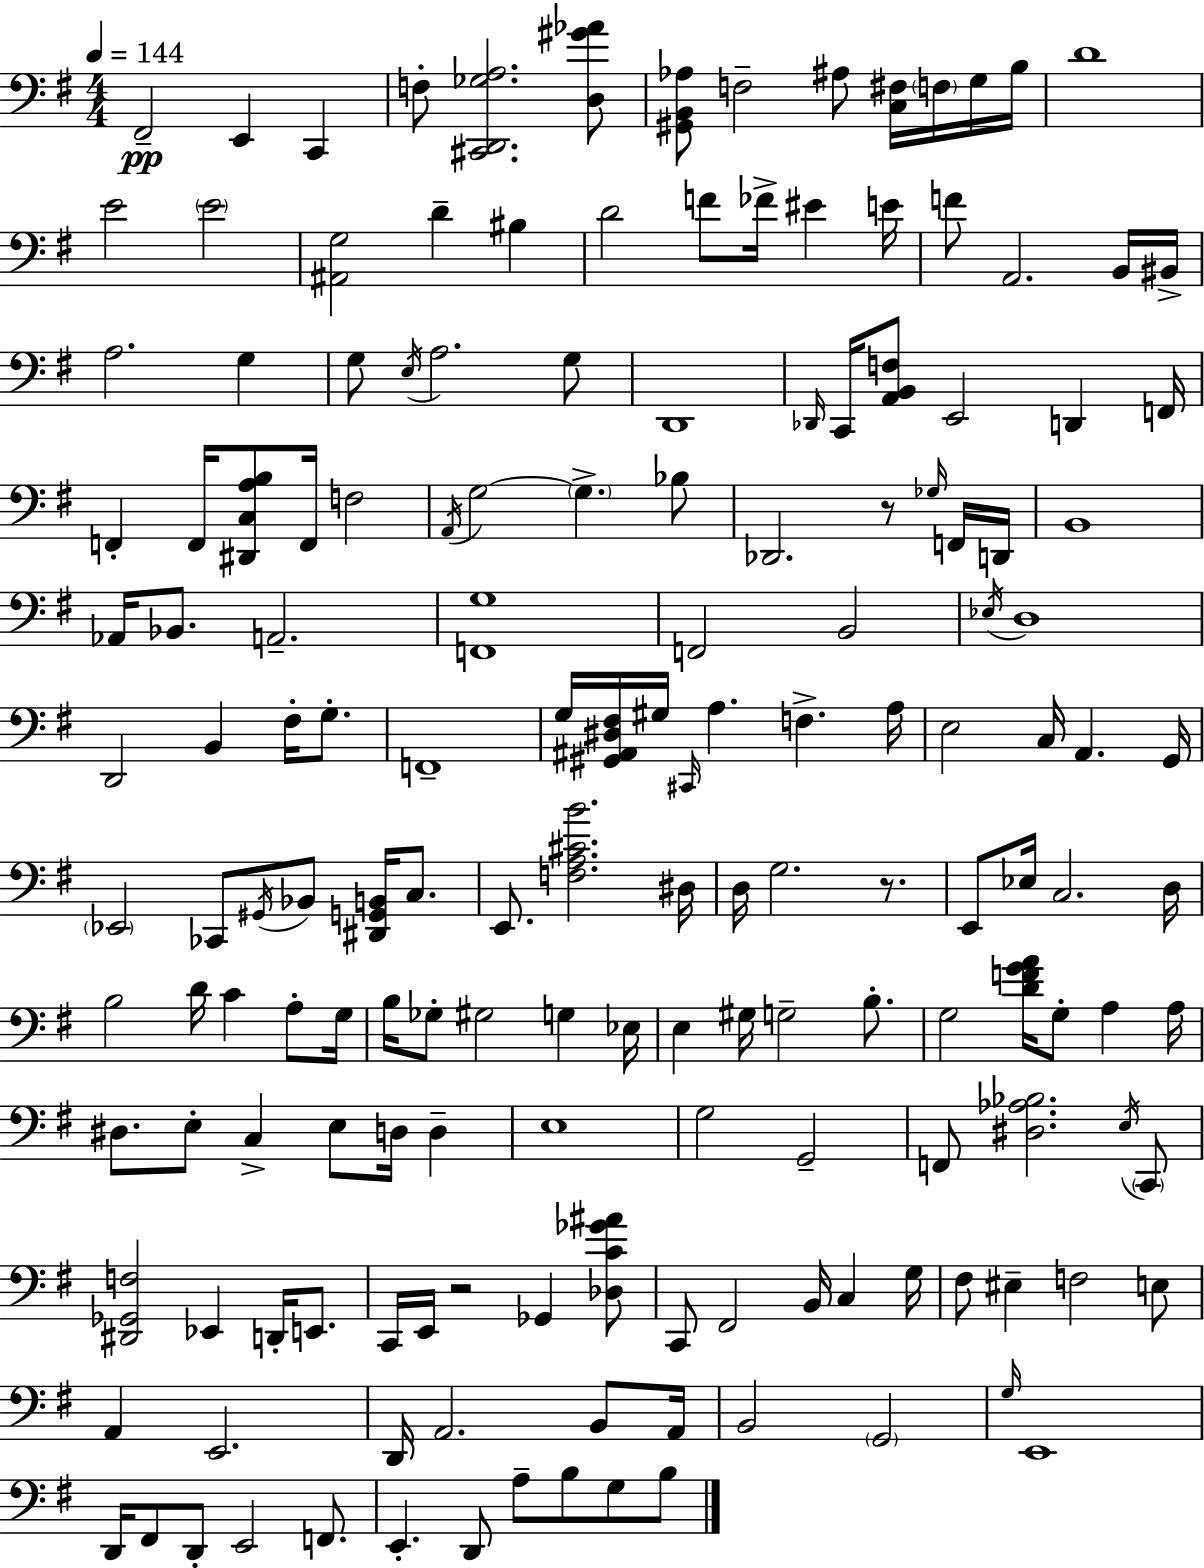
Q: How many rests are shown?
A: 3